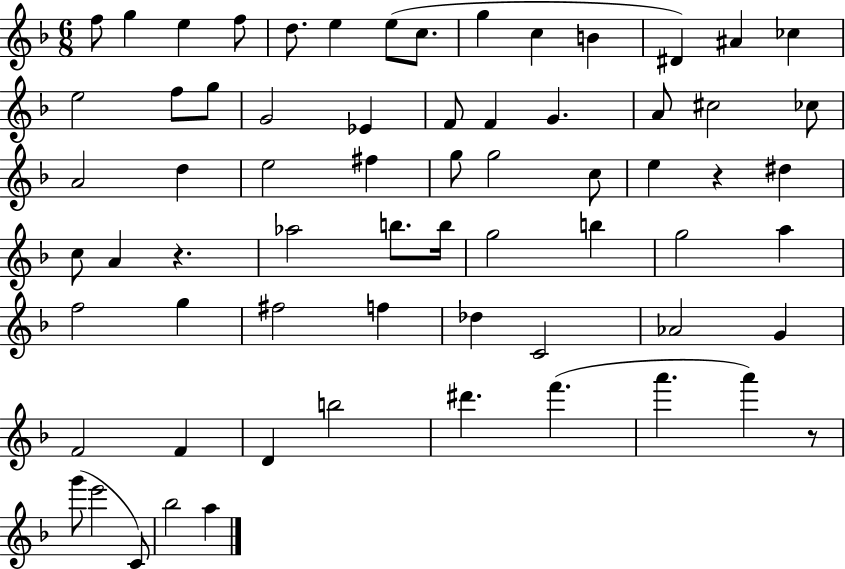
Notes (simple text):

F5/e G5/q E5/q F5/e D5/e. E5/q E5/e C5/e. G5/q C5/q B4/q D#4/q A#4/q Cb5/q E5/h F5/e G5/e G4/h Eb4/q F4/e F4/q G4/q. A4/e C#5/h Cb5/e A4/h D5/q E5/h F#5/q G5/e G5/h C5/e E5/q R/q D#5/q C5/e A4/q R/q. Ab5/h B5/e. B5/s G5/h B5/q G5/h A5/q F5/h G5/q F#5/h F5/q Db5/q C4/h Ab4/h G4/q F4/h F4/q D4/q B5/h D#6/q. F6/q. A6/q. A6/q R/e G6/e E6/h C4/e Bb5/h A5/q